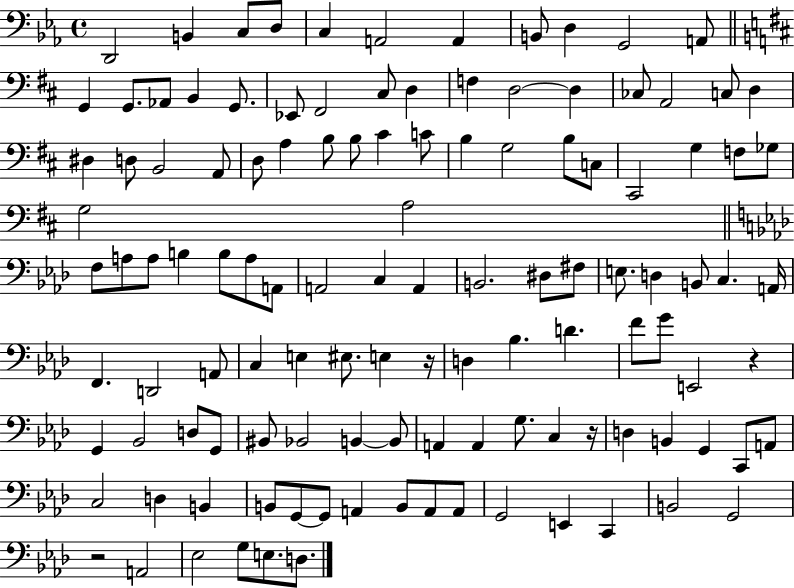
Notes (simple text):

D2/h B2/q C3/e D3/e C3/q A2/h A2/q B2/e D3/q G2/h A2/e G2/q G2/e. Ab2/e B2/q G2/e. Eb2/e F#2/h C#3/e D3/q F3/q D3/h D3/q Cb3/e A2/h C3/e D3/q D#3/q D3/e B2/h A2/e D3/e A3/q B3/e B3/e C#4/q C4/e B3/q G3/h B3/e C3/e C#2/h G3/q F3/e Gb3/e G3/h A3/h F3/e A3/e A3/e B3/q B3/e A3/e A2/e A2/h C3/q A2/q B2/h. D#3/e F#3/e E3/e. D3/q B2/e C3/q. A2/s F2/q. D2/h A2/e C3/q E3/q E#3/e. E3/q R/s D3/q Bb3/q. D4/q. F4/e G4/e E2/h R/q G2/q Bb2/h D3/e G2/e B#2/e Bb2/h B2/q B2/e A2/q A2/q G3/e. C3/q R/s D3/q B2/q G2/q C2/e A2/e C3/h D3/q B2/q B2/e G2/e G2/e A2/q B2/e A2/e A2/e G2/h E2/q C2/q B2/h G2/h R/h A2/h Eb3/h G3/e E3/e. D3/e.